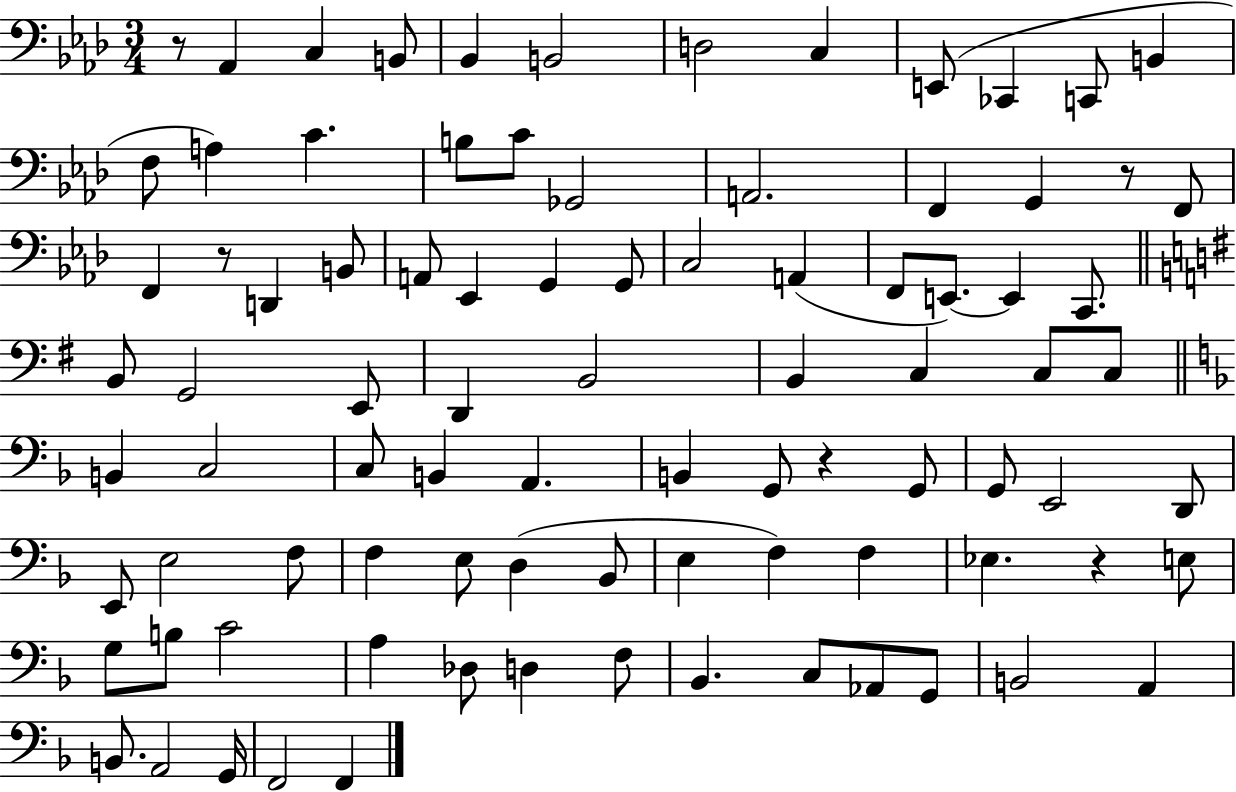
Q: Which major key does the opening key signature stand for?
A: Ab major